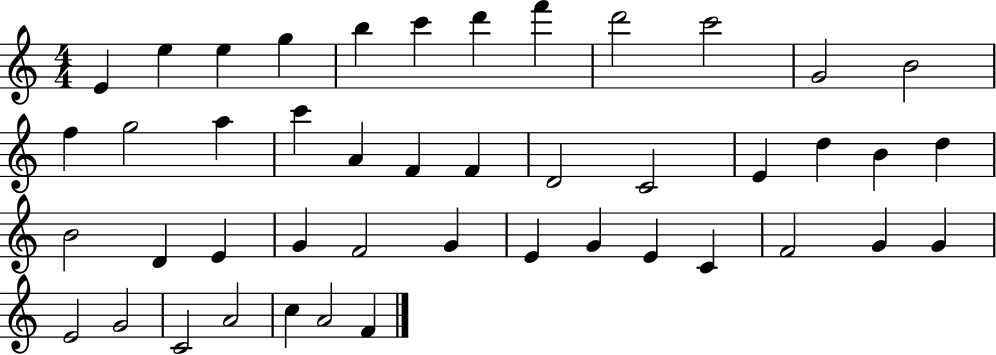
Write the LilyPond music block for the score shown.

{
  \clef treble
  \numericTimeSignature
  \time 4/4
  \key c \major
  e'4 e''4 e''4 g''4 | b''4 c'''4 d'''4 f'''4 | d'''2 c'''2 | g'2 b'2 | \break f''4 g''2 a''4 | c'''4 a'4 f'4 f'4 | d'2 c'2 | e'4 d''4 b'4 d''4 | \break b'2 d'4 e'4 | g'4 f'2 g'4 | e'4 g'4 e'4 c'4 | f'2 g'4 g'4 | \break e'2 g'2 | c'2 a'2 | c''4 a'2 f'4 | \bar "|."
}